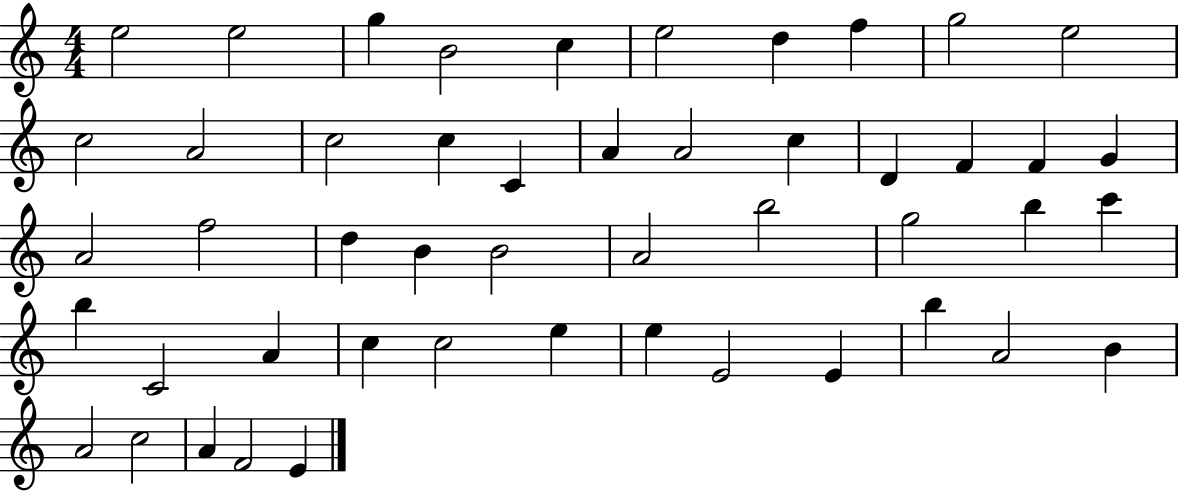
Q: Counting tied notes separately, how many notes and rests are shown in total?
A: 49